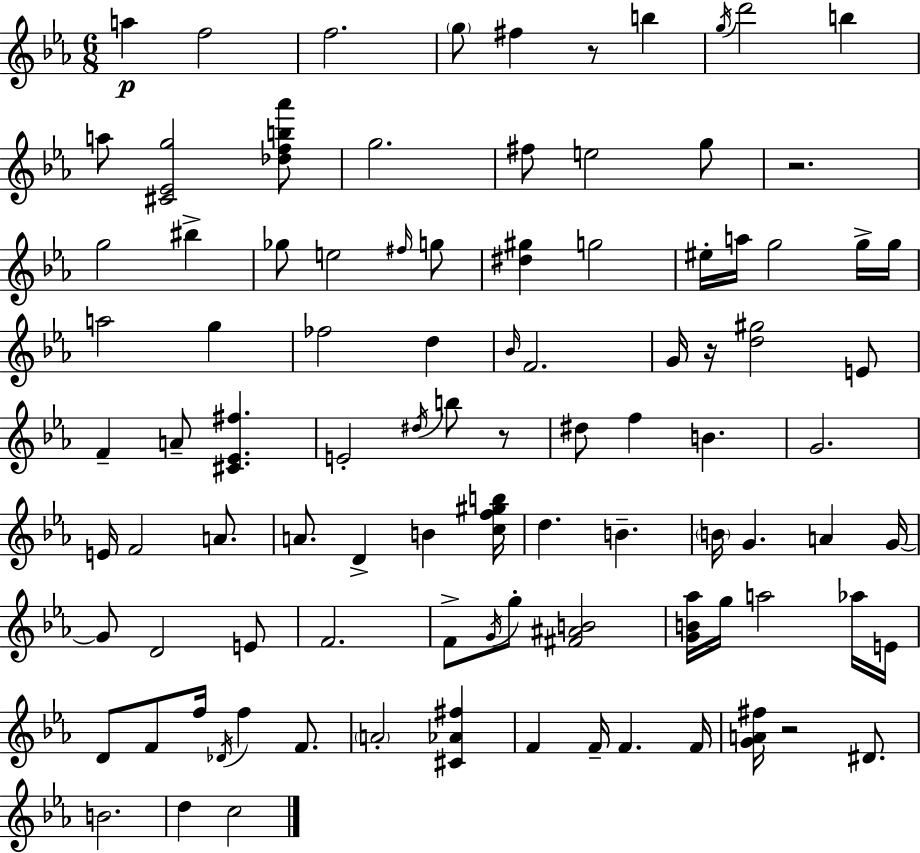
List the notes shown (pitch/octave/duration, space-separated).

A5/q F5/h F5/h. G5/e F#5/q R/e B5/q {G5/s} D6/h B5/q A5/e [C#4,Eb4,G5]/h [Db5,F5,B5,Ab6]/e G5/h. F#5/e E5/h G5/e R/h. G5/h B#5/q Gb5/e E5/h {F#5/s} G5/e [D#5,G#5]/q G5/h E#5/s A5/s G5/h G5/s G5/s A5/h G5/q Fb5/h D5/q {Bb4/s} F4/h. G4/s R/s [D5,G#5]/h E4/e F4/q A4/e [C#4,Eb4,F#5]/q. E4/h {D#5/s} B5/e R/e D#5/e F5/q B4/q. G4/h. E4/s F4/h A4/e. A4/e. D4/q B4/q [C5,F5,G#5,B5]/s D5/q. B4/q. B4/s G4/q. A4/q G4/s G4/e D4/h E4/e F4/h. F4/e {G4/s} G5/e [F#4,A#4,B4]/h [G4,B4,Ab5]/s G5/s A5/h Ab5/s E4/s D4/e F4/e F5/s {Db4/s} F5/q F4/e. A4/h [C#4,Ab4,F#5]/q F4/q F4/s F4/q. F4/s [G4,A4,F#5]/s R/h D#4/e. B4/h. D5/q C5/h